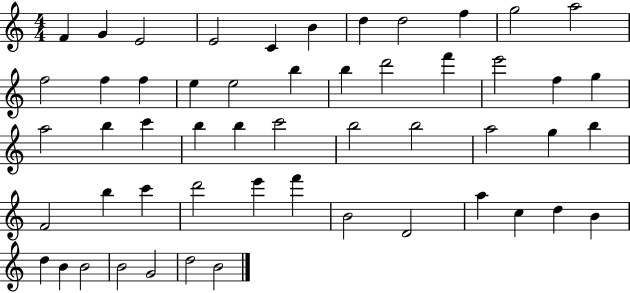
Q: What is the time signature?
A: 4/4